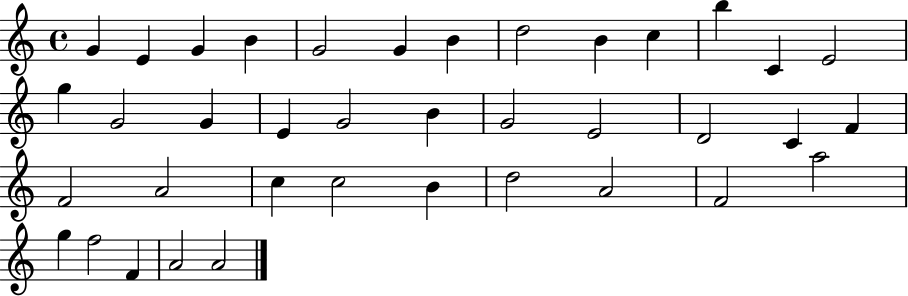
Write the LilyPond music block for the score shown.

{
  \clef treble
  \time 4/4
  \defaultTimeSignature
  \key c \major
  g'4 e'4 g'4 b'4 | g'2 g'4 b'4 | d''2 b'4 c''4 | b''4 c'4 e'2 | \break g''4 g'2 g'4 | e'4 g'2 b'4 | g'2 e'2 | d'2 c'4 f'4 | \break f'2 a'2 | c''4 c''2 b'4 | d''2 a'2 | f'2 a''2 | \break g''4 f''2 f'4 | a'2 a'2 | \bar "|."
}